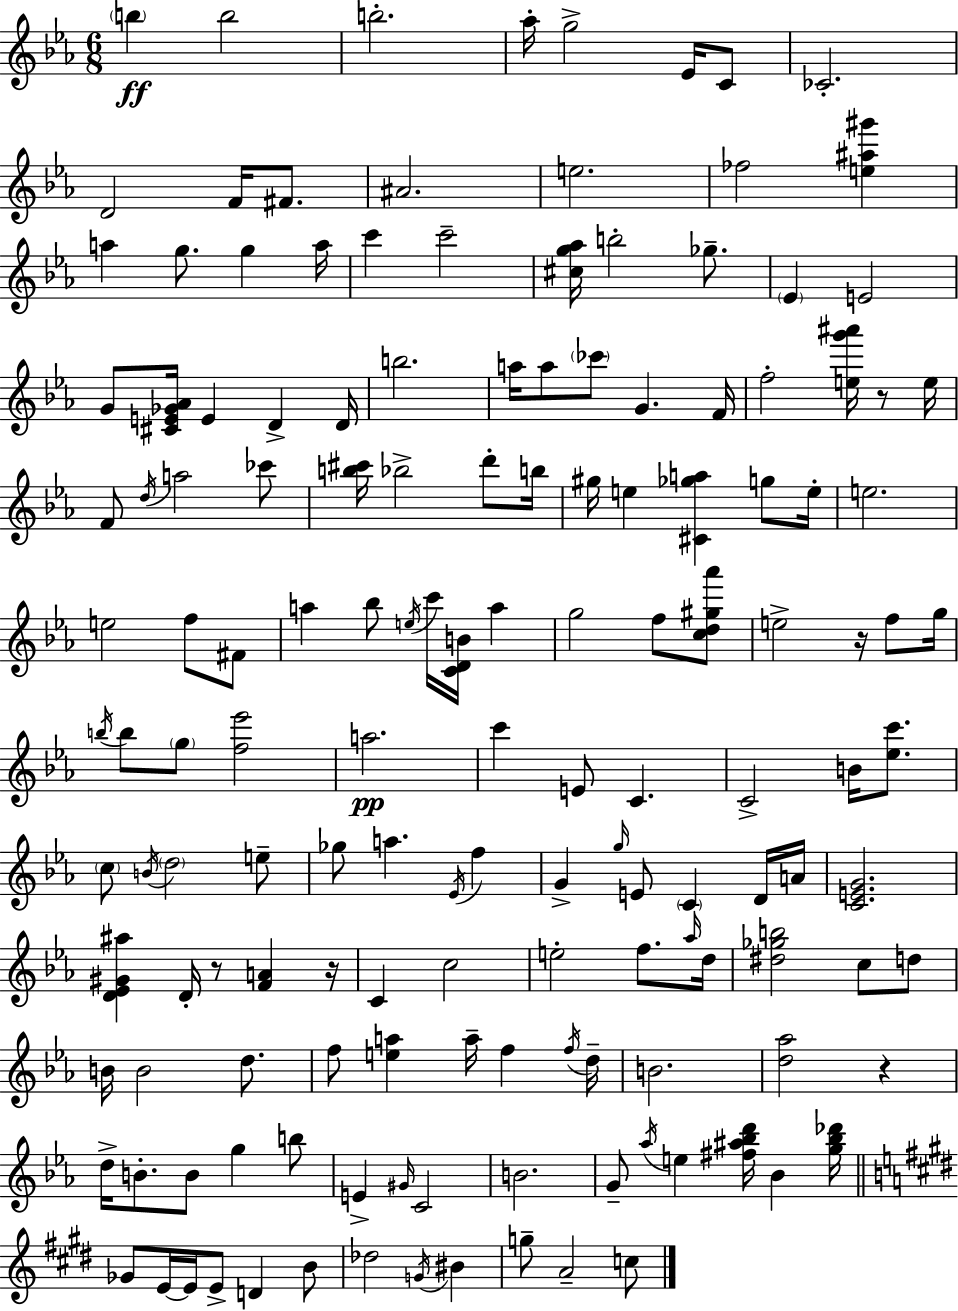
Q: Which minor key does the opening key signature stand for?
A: C minor